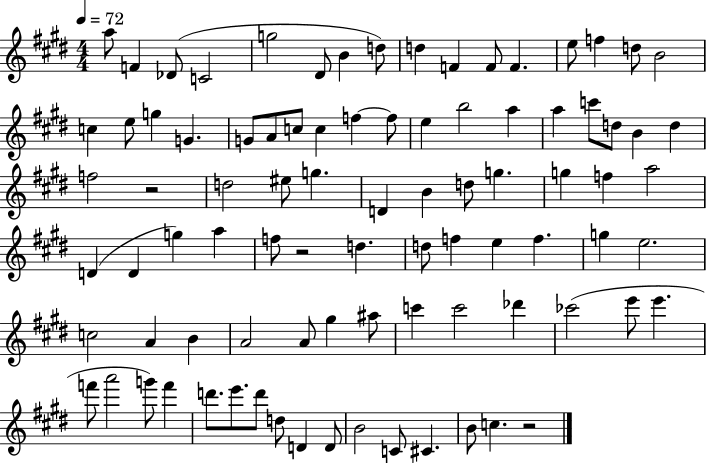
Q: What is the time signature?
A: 4/4